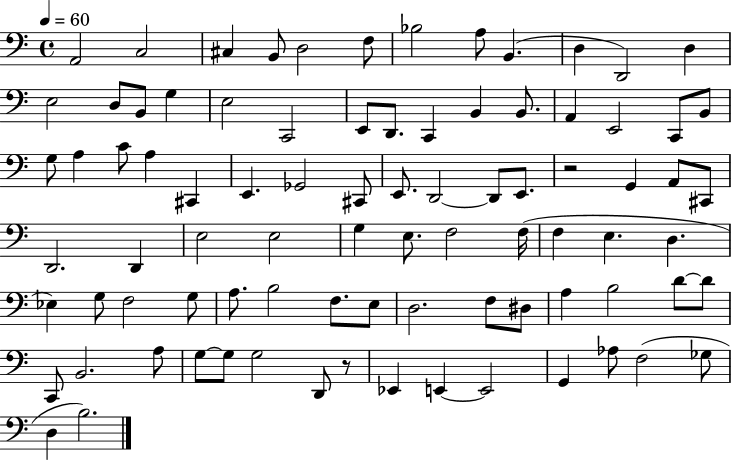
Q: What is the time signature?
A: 4/4